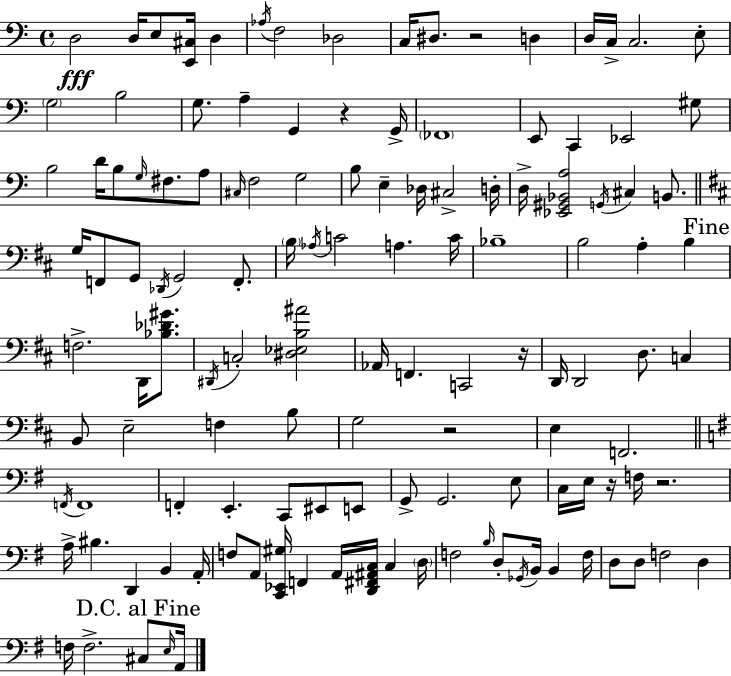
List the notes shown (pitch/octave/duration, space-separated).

D3/h D3/s E3/e [E2,C#3]/s D3/q {Ab3/s} F3/h Db3/h C3/s D#3/e. R/h D3/q D3/s C3/s C3/h. E3/e G3/h B3/h G3/e. A3/q G2/q R/q G2/s Fb2/w E2/e C2/q Eb2/h G#3/e B3/h D4/s B3/e {G3/s} F#3/e. A3/e {C#3/s} F3/h G3/h B3/e E3/q Db3/s C#3/h D3/s D3/s [Eb2,G#2,Bb2,A3]/h {G2/s} C#3/q B2/e. G3/s F2/e G2/e {Db2/s} G2/h F2/e. B3/s {Ab3/s} C4/h A3/q. C4/s Bb3/w B3/h A3/q B3/q F3/h. D2/s [Bb3,Db4,G#4]/e. {D#2/s} C3/h [D#3,Eb3,B3,A#4]/h Ab2/s F2/q. C2/h R/s D2/s D2/h D3/e. C3/q B2/e E3/h F3/q B3/e G3/h R/h E3/q F2/h. {F2/s} F2/w F2/q E2/q. C2/e E#2/e E2/e G2/e G2/h. E3/e C3/s E3/s R/s F3/s R/h. A3/s B#3/q. D2/q B2/q A2/s F3/e A2/e [C2,Eb2,G#3]/s F2/q A2/s [D2,F#2,A#2,C3]/s C3/q D3/s F3/h {B3/s} D3/e {Gb2/s} B2/s B2/q F3/s D3/e D3/e F3/h D3/q F3/s F3/h. C#3/e {E3/s} A2/s